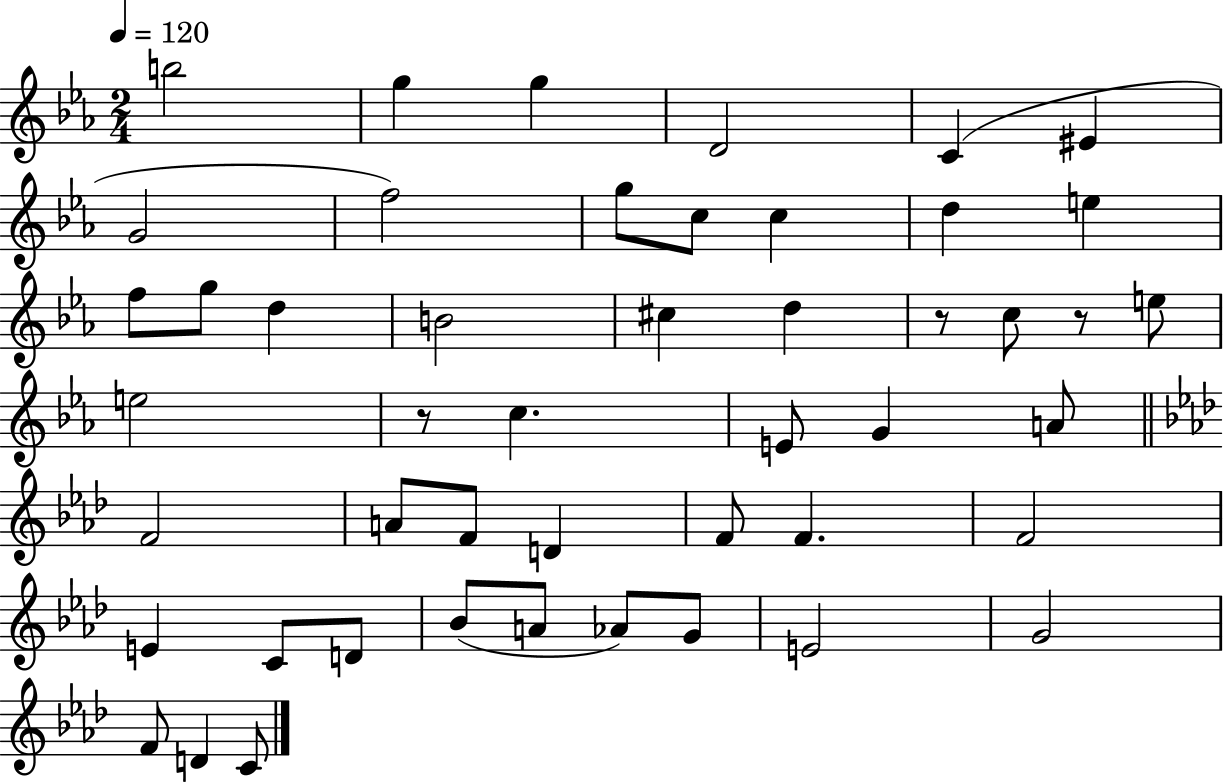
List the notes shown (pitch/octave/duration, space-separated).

B5/h G5/q G5/q D4/h C4/q E#4/q G4/h F5/h G5/e C5/e C5/q D5/q E5/q F5/e G5/e D5/q B4/h C#5/q D5/q R/e C5/e R/e E5/e E5/h R/e C5/q. E4/e G4/q A4/e F4/h A4/e F4/e D4/q F4/e F4/q. F4/h E4/q C4/e D4/e Bb4/e A4/e Ab4/e G4/e E4/h G4/h F4/e D4/q C4/e